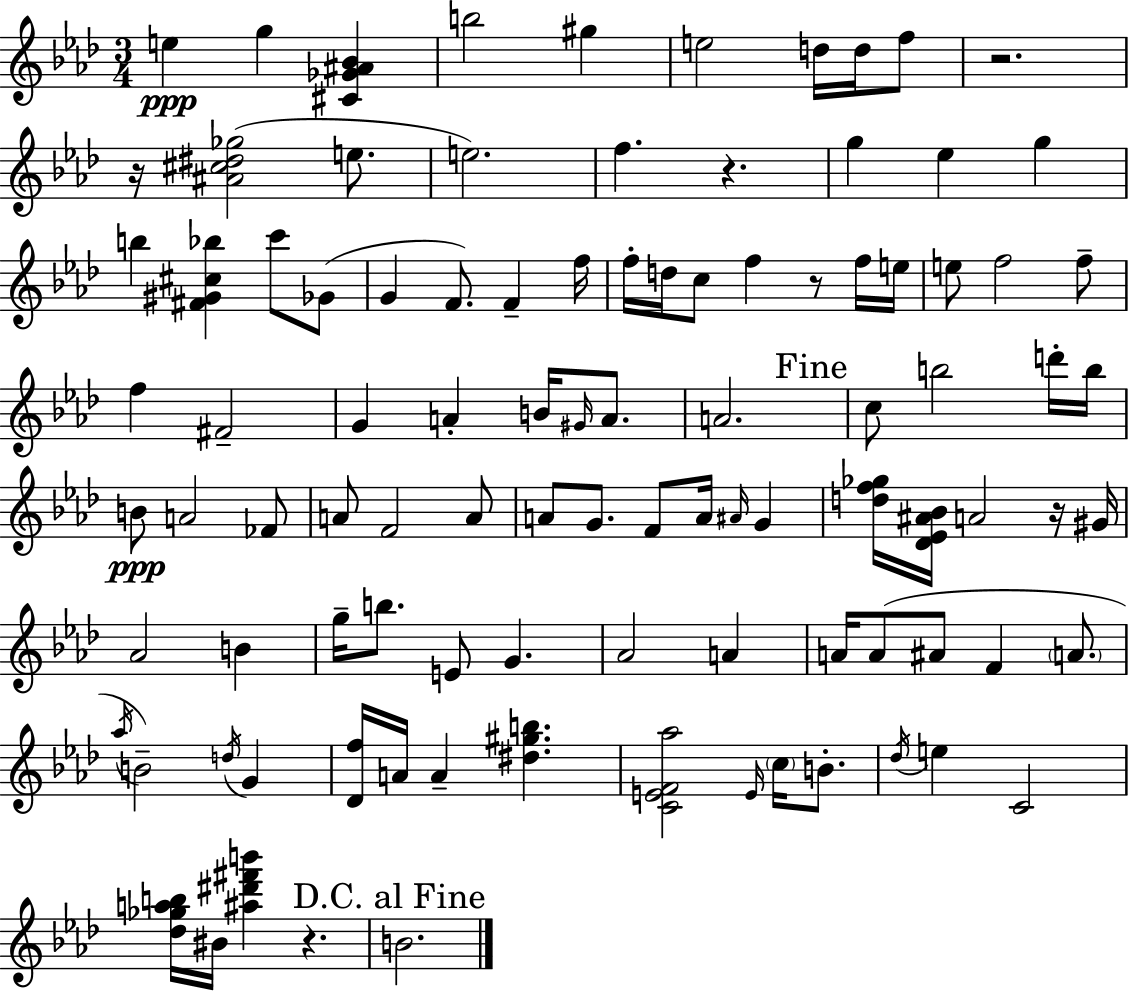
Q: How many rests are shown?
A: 6